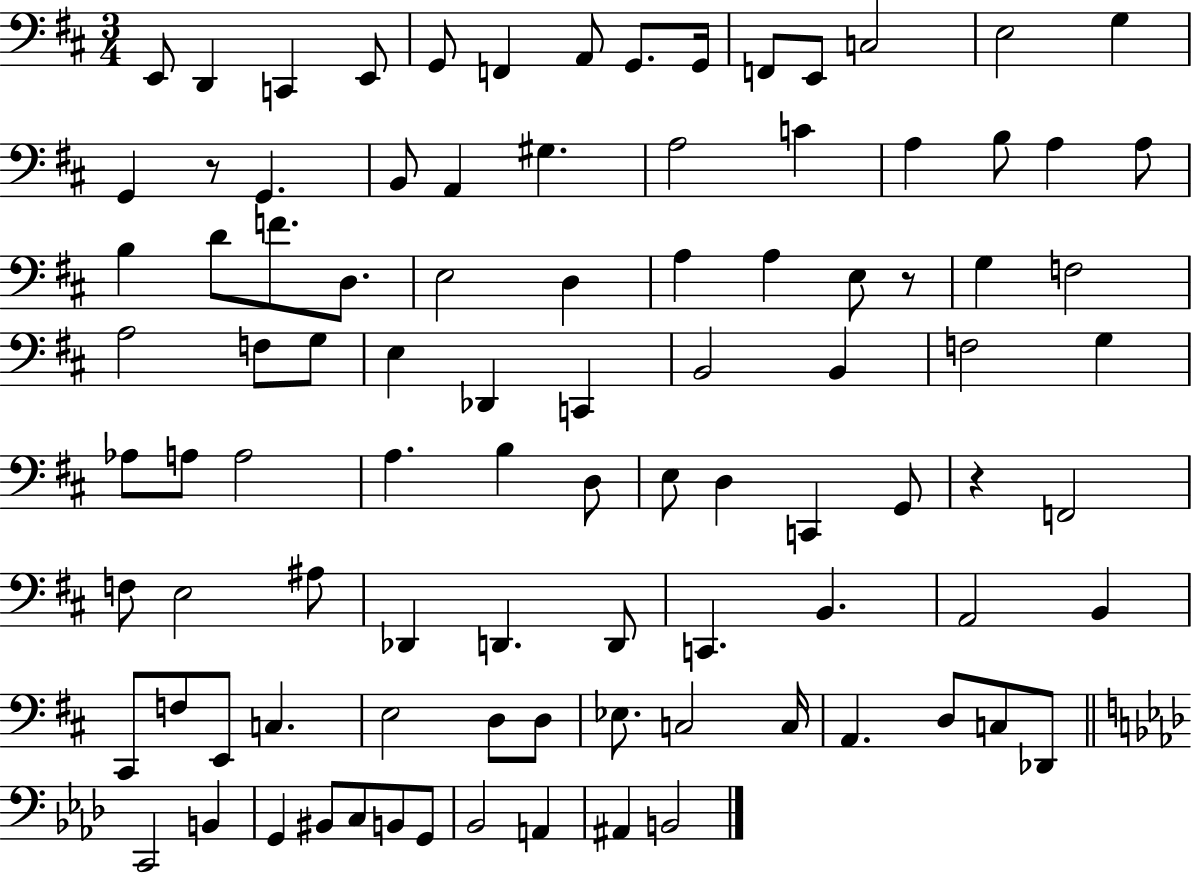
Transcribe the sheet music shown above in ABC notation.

X:1
T:
M:3/4
L:1/8
K:D clef=bass
E,, D,,2 =C,,2 E,, | G,, =F,,2 A,, G,,3/2 G,,/2 | =F,, E,, =C,4 | E,4 G,2 |
G,,2 z G,,3 | B,, A,,2 ^G,3 | A,4 =C2 | A,2 B, A,2 A, |
B,2 D =F3/2 D,3/2 | E,4 D,2 | A,2 A,2 E, z | G,2 =F,4 |
A,4 =F, G, | E,2 _D,,2 =C,,2 | B,,4 B,,2 | =F,4 G,2 |
_A, =A, =A,4 | A,3 B,2 D, | E, D,2 =C,,2 G,, | z2 =F,,4 |
=F, E,4 ^A, | _D,,2 =D,,3 =D,, | =C,,3 B,,3 | A,,4 B,,2 |
C,, =F, E,, =C,3 | E,4 D, D, | _E,3/2 =C,4 =C,/2 | A,,3 D, =C, _D,, ||
K:Fm clef=bass
C,,4 =B,,2 | G,,2 ^B,, C, =B,, G,, | B,,4 =A,,2 | ^A,,2 =B,,4 |]